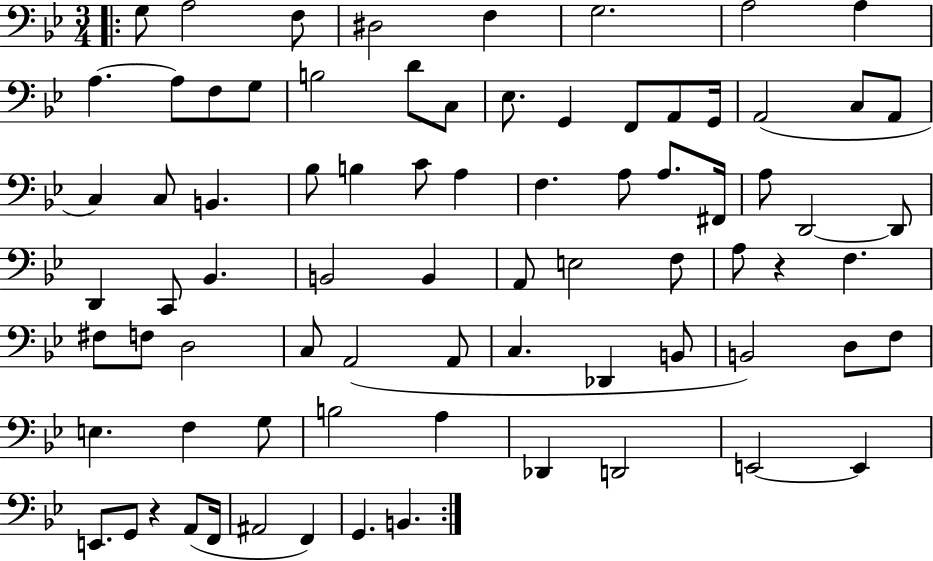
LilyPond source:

{
  \clef bass
  \numericTimeSignature
  \time 3/4
  \key bes \major
  \repeat volta 2 { \bar ".|:" g8 a2 f8 | dis2 f4 | g2. | a2 a4 | \break a4.~ a8 f8 g8 | b2 d'8 c8 | ees8. g,4 f,8 a,8 g,16 | a,2( c8 a,8 | \break c4) c8 b,4. | bes8 b4 c'8 a4 | f4. a8 a8. fis,16 | a8 d,2~ d,8 | \break d,4 c,8 bes,4. | b,2 b,4 | a,8 e2 f8 | a8 r4 f4. | \break fis8 f8 d2 | c8 a,2( a,8 | c4. des,4 b,8 | b,2) d8 f8 | \break e4. f4 g8 | b2 a4 | des,4 d,2 | e,2~ e,4 | \break e,8. g,8 r4 a,8( f,16 | ais,2 f,4) | g,4. b,4. | }
}